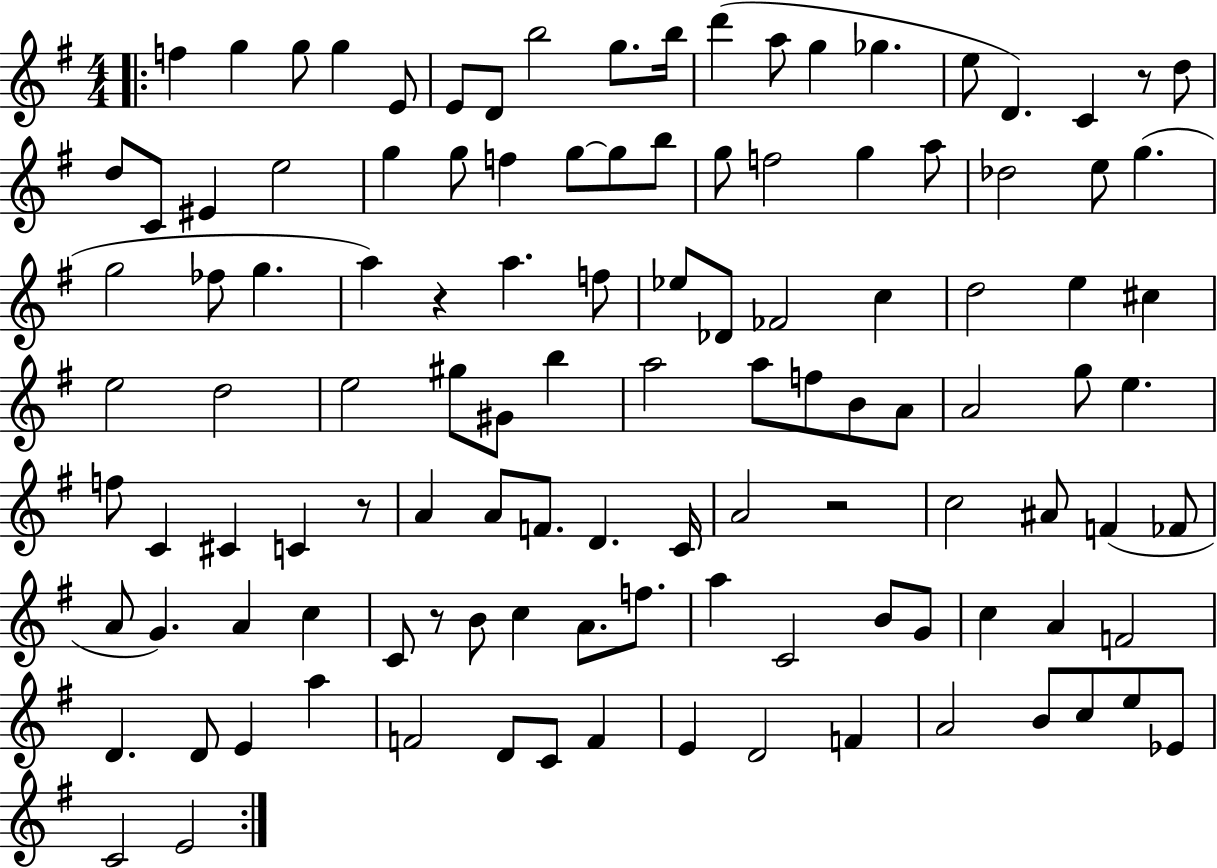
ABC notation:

X:1
T:
M:4/4
L:1/8
K:G
|: =f2 g2 g g2 E | E D b4 g3/2 b/2 | (d'2 a g2 _g3 | e D3) C2 z d |
d C ^E2 =e4 | g2 g =f2 g- g b | g =f4 g2 a | _d4 e (g3 |
g4 _f g3 | a2) z2 a3 =f | _e _D _F4 c2 | d4 e2 ^c2 |
e4 d4 | e4 ^g ^G b2 | a4 a =f B A | A4 g e3 |
=f C2 ^C2 =C2 z | A2 A =F3/2 D3 C/2 | A4 z4 | c4 ^A (=F2 _F |
A G3) A2 c2 | C z B c2 A3/2 =f3/2 | a2 C4 B G | c2 A2 =F4 |
D3 D E2 a2 | =F4 D C =F2 | E2 D4 =F2 | A4 B c e _E |
C4 E4 :|